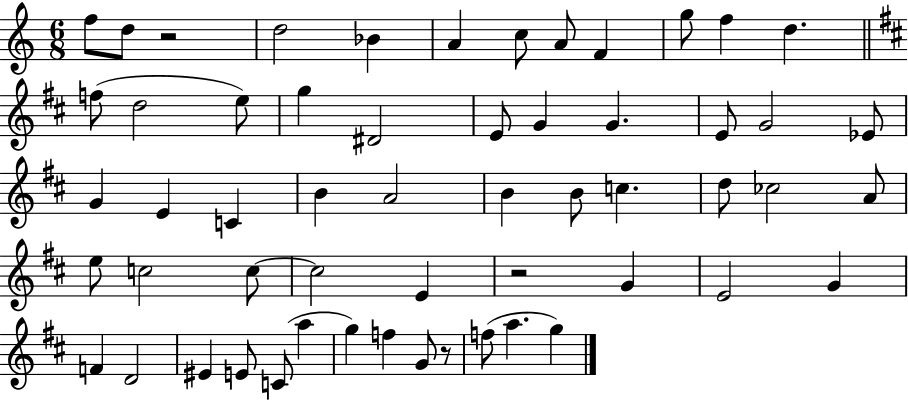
X:1
T:
M:6/8
L:1/8
K:C
f d z4 | d4 _B2 | A2 c A F2 | g f2 d3 ||
K:D
(=f d4 e) | g2 ^D4 | E G2 G3 | E G4 _E |
G2 E2 =C2 | B2 A4 | B2 B =c3 | d _c4 A |
e =c4 =c- | =c4 E2 | z4 G2 | E4 G2 |
=F2 D4 | ^E2 =E (=C a2 | g2) =f2 G z | (=f a3 g2) |]